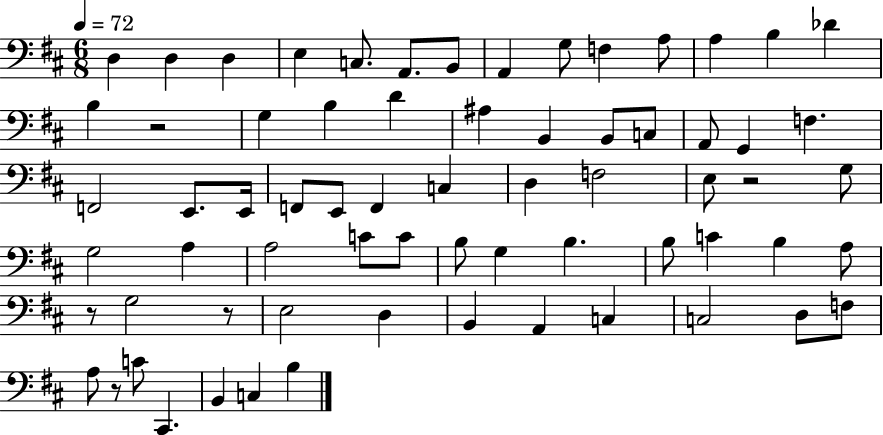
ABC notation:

X:1
T:
M:6/8
L:1/8
Q:1/4=72
K:D clef=bass
D,2 D,2 D,2 | E,2 =C,3/2 A,,3/2 B,, | A,,2 G, =F,2 A, | A,2 B,2 _D2 |
B,2 z4 | G,2 B,2 D2 | ^A,2 B,,2 B,, =C, | A,, G,,2 =F,3 |
=F,,4 E,,3/2 E,,/2 | =F,, E,, =F,,2 =C,2 | D,2 =F,4 | E, z4 G, |
G,4 A,2 | A,4 =C =C | B, G,2 B,3 | B, =C2 B,2 A, |
z G,4 z | E,4 D,2 | B,,2 A,,2 =C,2 | =C,4 D, =F, |
A, z =C ^C,,3 | B,,2 =C,2 B,2 |]